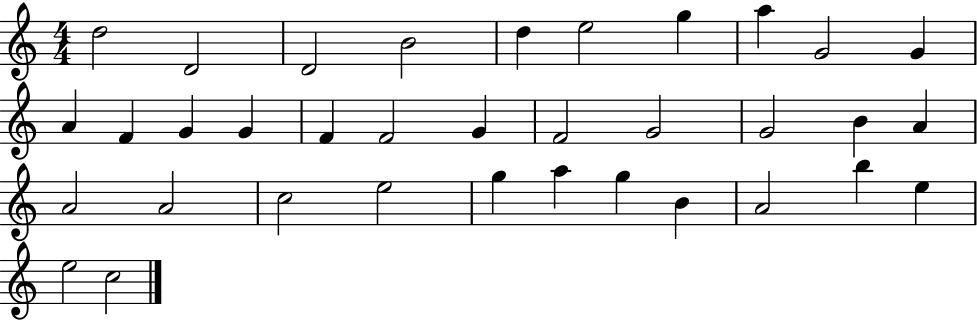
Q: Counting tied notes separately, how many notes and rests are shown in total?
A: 35